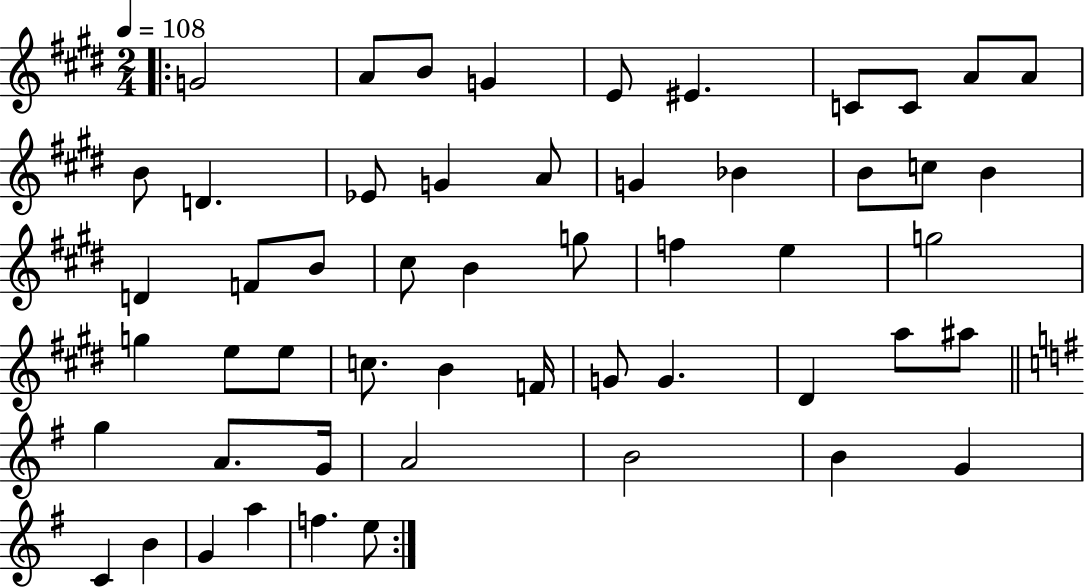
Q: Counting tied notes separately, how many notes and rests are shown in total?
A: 53